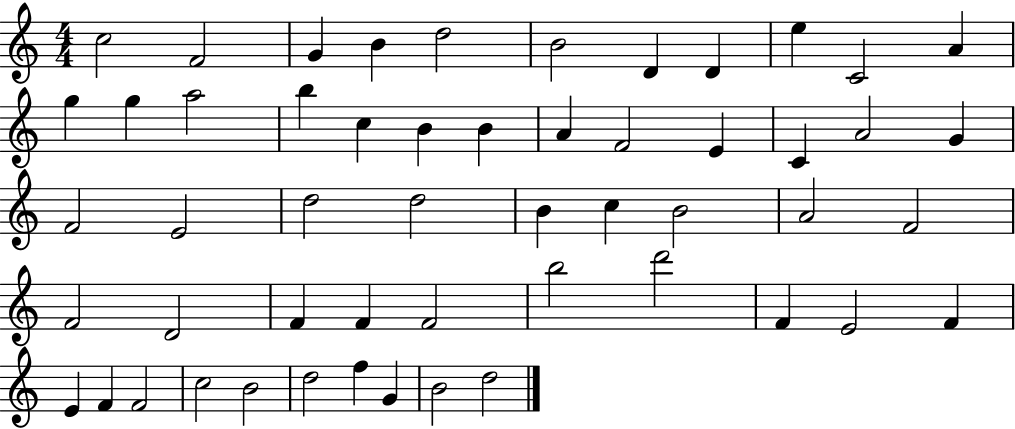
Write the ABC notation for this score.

X:1
T:
M:4/4
L:1/8
K:C
c4 F4 | G2 B2 d4 | B4 D2 D2 | e2 C4 A2 |
g2 g2 a4 | b2 c2 B2 B2 | A2 F4 E2 | C2 A4 G2 |
F4 E4 | d4 d4 | B2 c2 B4 | A4 F4 |
F4 D4 | F2 F2 F4 | b4 d'4 | F2 E4 F2 |
E2 F2 F4 | c4 B4 | d4 f2 G2 | B4 d4 |]